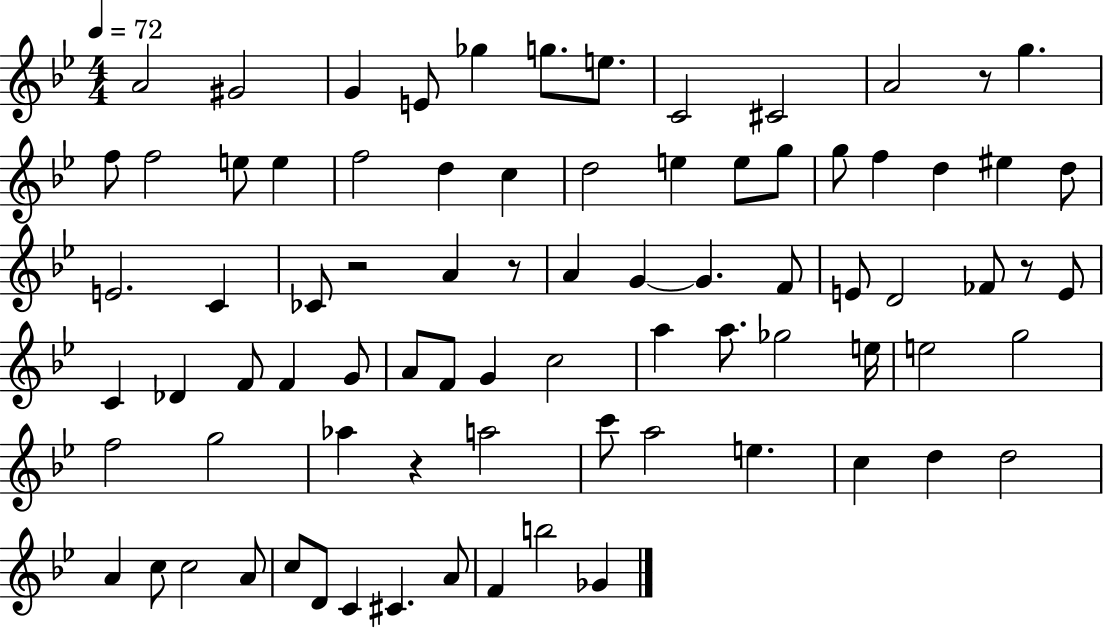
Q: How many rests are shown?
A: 5